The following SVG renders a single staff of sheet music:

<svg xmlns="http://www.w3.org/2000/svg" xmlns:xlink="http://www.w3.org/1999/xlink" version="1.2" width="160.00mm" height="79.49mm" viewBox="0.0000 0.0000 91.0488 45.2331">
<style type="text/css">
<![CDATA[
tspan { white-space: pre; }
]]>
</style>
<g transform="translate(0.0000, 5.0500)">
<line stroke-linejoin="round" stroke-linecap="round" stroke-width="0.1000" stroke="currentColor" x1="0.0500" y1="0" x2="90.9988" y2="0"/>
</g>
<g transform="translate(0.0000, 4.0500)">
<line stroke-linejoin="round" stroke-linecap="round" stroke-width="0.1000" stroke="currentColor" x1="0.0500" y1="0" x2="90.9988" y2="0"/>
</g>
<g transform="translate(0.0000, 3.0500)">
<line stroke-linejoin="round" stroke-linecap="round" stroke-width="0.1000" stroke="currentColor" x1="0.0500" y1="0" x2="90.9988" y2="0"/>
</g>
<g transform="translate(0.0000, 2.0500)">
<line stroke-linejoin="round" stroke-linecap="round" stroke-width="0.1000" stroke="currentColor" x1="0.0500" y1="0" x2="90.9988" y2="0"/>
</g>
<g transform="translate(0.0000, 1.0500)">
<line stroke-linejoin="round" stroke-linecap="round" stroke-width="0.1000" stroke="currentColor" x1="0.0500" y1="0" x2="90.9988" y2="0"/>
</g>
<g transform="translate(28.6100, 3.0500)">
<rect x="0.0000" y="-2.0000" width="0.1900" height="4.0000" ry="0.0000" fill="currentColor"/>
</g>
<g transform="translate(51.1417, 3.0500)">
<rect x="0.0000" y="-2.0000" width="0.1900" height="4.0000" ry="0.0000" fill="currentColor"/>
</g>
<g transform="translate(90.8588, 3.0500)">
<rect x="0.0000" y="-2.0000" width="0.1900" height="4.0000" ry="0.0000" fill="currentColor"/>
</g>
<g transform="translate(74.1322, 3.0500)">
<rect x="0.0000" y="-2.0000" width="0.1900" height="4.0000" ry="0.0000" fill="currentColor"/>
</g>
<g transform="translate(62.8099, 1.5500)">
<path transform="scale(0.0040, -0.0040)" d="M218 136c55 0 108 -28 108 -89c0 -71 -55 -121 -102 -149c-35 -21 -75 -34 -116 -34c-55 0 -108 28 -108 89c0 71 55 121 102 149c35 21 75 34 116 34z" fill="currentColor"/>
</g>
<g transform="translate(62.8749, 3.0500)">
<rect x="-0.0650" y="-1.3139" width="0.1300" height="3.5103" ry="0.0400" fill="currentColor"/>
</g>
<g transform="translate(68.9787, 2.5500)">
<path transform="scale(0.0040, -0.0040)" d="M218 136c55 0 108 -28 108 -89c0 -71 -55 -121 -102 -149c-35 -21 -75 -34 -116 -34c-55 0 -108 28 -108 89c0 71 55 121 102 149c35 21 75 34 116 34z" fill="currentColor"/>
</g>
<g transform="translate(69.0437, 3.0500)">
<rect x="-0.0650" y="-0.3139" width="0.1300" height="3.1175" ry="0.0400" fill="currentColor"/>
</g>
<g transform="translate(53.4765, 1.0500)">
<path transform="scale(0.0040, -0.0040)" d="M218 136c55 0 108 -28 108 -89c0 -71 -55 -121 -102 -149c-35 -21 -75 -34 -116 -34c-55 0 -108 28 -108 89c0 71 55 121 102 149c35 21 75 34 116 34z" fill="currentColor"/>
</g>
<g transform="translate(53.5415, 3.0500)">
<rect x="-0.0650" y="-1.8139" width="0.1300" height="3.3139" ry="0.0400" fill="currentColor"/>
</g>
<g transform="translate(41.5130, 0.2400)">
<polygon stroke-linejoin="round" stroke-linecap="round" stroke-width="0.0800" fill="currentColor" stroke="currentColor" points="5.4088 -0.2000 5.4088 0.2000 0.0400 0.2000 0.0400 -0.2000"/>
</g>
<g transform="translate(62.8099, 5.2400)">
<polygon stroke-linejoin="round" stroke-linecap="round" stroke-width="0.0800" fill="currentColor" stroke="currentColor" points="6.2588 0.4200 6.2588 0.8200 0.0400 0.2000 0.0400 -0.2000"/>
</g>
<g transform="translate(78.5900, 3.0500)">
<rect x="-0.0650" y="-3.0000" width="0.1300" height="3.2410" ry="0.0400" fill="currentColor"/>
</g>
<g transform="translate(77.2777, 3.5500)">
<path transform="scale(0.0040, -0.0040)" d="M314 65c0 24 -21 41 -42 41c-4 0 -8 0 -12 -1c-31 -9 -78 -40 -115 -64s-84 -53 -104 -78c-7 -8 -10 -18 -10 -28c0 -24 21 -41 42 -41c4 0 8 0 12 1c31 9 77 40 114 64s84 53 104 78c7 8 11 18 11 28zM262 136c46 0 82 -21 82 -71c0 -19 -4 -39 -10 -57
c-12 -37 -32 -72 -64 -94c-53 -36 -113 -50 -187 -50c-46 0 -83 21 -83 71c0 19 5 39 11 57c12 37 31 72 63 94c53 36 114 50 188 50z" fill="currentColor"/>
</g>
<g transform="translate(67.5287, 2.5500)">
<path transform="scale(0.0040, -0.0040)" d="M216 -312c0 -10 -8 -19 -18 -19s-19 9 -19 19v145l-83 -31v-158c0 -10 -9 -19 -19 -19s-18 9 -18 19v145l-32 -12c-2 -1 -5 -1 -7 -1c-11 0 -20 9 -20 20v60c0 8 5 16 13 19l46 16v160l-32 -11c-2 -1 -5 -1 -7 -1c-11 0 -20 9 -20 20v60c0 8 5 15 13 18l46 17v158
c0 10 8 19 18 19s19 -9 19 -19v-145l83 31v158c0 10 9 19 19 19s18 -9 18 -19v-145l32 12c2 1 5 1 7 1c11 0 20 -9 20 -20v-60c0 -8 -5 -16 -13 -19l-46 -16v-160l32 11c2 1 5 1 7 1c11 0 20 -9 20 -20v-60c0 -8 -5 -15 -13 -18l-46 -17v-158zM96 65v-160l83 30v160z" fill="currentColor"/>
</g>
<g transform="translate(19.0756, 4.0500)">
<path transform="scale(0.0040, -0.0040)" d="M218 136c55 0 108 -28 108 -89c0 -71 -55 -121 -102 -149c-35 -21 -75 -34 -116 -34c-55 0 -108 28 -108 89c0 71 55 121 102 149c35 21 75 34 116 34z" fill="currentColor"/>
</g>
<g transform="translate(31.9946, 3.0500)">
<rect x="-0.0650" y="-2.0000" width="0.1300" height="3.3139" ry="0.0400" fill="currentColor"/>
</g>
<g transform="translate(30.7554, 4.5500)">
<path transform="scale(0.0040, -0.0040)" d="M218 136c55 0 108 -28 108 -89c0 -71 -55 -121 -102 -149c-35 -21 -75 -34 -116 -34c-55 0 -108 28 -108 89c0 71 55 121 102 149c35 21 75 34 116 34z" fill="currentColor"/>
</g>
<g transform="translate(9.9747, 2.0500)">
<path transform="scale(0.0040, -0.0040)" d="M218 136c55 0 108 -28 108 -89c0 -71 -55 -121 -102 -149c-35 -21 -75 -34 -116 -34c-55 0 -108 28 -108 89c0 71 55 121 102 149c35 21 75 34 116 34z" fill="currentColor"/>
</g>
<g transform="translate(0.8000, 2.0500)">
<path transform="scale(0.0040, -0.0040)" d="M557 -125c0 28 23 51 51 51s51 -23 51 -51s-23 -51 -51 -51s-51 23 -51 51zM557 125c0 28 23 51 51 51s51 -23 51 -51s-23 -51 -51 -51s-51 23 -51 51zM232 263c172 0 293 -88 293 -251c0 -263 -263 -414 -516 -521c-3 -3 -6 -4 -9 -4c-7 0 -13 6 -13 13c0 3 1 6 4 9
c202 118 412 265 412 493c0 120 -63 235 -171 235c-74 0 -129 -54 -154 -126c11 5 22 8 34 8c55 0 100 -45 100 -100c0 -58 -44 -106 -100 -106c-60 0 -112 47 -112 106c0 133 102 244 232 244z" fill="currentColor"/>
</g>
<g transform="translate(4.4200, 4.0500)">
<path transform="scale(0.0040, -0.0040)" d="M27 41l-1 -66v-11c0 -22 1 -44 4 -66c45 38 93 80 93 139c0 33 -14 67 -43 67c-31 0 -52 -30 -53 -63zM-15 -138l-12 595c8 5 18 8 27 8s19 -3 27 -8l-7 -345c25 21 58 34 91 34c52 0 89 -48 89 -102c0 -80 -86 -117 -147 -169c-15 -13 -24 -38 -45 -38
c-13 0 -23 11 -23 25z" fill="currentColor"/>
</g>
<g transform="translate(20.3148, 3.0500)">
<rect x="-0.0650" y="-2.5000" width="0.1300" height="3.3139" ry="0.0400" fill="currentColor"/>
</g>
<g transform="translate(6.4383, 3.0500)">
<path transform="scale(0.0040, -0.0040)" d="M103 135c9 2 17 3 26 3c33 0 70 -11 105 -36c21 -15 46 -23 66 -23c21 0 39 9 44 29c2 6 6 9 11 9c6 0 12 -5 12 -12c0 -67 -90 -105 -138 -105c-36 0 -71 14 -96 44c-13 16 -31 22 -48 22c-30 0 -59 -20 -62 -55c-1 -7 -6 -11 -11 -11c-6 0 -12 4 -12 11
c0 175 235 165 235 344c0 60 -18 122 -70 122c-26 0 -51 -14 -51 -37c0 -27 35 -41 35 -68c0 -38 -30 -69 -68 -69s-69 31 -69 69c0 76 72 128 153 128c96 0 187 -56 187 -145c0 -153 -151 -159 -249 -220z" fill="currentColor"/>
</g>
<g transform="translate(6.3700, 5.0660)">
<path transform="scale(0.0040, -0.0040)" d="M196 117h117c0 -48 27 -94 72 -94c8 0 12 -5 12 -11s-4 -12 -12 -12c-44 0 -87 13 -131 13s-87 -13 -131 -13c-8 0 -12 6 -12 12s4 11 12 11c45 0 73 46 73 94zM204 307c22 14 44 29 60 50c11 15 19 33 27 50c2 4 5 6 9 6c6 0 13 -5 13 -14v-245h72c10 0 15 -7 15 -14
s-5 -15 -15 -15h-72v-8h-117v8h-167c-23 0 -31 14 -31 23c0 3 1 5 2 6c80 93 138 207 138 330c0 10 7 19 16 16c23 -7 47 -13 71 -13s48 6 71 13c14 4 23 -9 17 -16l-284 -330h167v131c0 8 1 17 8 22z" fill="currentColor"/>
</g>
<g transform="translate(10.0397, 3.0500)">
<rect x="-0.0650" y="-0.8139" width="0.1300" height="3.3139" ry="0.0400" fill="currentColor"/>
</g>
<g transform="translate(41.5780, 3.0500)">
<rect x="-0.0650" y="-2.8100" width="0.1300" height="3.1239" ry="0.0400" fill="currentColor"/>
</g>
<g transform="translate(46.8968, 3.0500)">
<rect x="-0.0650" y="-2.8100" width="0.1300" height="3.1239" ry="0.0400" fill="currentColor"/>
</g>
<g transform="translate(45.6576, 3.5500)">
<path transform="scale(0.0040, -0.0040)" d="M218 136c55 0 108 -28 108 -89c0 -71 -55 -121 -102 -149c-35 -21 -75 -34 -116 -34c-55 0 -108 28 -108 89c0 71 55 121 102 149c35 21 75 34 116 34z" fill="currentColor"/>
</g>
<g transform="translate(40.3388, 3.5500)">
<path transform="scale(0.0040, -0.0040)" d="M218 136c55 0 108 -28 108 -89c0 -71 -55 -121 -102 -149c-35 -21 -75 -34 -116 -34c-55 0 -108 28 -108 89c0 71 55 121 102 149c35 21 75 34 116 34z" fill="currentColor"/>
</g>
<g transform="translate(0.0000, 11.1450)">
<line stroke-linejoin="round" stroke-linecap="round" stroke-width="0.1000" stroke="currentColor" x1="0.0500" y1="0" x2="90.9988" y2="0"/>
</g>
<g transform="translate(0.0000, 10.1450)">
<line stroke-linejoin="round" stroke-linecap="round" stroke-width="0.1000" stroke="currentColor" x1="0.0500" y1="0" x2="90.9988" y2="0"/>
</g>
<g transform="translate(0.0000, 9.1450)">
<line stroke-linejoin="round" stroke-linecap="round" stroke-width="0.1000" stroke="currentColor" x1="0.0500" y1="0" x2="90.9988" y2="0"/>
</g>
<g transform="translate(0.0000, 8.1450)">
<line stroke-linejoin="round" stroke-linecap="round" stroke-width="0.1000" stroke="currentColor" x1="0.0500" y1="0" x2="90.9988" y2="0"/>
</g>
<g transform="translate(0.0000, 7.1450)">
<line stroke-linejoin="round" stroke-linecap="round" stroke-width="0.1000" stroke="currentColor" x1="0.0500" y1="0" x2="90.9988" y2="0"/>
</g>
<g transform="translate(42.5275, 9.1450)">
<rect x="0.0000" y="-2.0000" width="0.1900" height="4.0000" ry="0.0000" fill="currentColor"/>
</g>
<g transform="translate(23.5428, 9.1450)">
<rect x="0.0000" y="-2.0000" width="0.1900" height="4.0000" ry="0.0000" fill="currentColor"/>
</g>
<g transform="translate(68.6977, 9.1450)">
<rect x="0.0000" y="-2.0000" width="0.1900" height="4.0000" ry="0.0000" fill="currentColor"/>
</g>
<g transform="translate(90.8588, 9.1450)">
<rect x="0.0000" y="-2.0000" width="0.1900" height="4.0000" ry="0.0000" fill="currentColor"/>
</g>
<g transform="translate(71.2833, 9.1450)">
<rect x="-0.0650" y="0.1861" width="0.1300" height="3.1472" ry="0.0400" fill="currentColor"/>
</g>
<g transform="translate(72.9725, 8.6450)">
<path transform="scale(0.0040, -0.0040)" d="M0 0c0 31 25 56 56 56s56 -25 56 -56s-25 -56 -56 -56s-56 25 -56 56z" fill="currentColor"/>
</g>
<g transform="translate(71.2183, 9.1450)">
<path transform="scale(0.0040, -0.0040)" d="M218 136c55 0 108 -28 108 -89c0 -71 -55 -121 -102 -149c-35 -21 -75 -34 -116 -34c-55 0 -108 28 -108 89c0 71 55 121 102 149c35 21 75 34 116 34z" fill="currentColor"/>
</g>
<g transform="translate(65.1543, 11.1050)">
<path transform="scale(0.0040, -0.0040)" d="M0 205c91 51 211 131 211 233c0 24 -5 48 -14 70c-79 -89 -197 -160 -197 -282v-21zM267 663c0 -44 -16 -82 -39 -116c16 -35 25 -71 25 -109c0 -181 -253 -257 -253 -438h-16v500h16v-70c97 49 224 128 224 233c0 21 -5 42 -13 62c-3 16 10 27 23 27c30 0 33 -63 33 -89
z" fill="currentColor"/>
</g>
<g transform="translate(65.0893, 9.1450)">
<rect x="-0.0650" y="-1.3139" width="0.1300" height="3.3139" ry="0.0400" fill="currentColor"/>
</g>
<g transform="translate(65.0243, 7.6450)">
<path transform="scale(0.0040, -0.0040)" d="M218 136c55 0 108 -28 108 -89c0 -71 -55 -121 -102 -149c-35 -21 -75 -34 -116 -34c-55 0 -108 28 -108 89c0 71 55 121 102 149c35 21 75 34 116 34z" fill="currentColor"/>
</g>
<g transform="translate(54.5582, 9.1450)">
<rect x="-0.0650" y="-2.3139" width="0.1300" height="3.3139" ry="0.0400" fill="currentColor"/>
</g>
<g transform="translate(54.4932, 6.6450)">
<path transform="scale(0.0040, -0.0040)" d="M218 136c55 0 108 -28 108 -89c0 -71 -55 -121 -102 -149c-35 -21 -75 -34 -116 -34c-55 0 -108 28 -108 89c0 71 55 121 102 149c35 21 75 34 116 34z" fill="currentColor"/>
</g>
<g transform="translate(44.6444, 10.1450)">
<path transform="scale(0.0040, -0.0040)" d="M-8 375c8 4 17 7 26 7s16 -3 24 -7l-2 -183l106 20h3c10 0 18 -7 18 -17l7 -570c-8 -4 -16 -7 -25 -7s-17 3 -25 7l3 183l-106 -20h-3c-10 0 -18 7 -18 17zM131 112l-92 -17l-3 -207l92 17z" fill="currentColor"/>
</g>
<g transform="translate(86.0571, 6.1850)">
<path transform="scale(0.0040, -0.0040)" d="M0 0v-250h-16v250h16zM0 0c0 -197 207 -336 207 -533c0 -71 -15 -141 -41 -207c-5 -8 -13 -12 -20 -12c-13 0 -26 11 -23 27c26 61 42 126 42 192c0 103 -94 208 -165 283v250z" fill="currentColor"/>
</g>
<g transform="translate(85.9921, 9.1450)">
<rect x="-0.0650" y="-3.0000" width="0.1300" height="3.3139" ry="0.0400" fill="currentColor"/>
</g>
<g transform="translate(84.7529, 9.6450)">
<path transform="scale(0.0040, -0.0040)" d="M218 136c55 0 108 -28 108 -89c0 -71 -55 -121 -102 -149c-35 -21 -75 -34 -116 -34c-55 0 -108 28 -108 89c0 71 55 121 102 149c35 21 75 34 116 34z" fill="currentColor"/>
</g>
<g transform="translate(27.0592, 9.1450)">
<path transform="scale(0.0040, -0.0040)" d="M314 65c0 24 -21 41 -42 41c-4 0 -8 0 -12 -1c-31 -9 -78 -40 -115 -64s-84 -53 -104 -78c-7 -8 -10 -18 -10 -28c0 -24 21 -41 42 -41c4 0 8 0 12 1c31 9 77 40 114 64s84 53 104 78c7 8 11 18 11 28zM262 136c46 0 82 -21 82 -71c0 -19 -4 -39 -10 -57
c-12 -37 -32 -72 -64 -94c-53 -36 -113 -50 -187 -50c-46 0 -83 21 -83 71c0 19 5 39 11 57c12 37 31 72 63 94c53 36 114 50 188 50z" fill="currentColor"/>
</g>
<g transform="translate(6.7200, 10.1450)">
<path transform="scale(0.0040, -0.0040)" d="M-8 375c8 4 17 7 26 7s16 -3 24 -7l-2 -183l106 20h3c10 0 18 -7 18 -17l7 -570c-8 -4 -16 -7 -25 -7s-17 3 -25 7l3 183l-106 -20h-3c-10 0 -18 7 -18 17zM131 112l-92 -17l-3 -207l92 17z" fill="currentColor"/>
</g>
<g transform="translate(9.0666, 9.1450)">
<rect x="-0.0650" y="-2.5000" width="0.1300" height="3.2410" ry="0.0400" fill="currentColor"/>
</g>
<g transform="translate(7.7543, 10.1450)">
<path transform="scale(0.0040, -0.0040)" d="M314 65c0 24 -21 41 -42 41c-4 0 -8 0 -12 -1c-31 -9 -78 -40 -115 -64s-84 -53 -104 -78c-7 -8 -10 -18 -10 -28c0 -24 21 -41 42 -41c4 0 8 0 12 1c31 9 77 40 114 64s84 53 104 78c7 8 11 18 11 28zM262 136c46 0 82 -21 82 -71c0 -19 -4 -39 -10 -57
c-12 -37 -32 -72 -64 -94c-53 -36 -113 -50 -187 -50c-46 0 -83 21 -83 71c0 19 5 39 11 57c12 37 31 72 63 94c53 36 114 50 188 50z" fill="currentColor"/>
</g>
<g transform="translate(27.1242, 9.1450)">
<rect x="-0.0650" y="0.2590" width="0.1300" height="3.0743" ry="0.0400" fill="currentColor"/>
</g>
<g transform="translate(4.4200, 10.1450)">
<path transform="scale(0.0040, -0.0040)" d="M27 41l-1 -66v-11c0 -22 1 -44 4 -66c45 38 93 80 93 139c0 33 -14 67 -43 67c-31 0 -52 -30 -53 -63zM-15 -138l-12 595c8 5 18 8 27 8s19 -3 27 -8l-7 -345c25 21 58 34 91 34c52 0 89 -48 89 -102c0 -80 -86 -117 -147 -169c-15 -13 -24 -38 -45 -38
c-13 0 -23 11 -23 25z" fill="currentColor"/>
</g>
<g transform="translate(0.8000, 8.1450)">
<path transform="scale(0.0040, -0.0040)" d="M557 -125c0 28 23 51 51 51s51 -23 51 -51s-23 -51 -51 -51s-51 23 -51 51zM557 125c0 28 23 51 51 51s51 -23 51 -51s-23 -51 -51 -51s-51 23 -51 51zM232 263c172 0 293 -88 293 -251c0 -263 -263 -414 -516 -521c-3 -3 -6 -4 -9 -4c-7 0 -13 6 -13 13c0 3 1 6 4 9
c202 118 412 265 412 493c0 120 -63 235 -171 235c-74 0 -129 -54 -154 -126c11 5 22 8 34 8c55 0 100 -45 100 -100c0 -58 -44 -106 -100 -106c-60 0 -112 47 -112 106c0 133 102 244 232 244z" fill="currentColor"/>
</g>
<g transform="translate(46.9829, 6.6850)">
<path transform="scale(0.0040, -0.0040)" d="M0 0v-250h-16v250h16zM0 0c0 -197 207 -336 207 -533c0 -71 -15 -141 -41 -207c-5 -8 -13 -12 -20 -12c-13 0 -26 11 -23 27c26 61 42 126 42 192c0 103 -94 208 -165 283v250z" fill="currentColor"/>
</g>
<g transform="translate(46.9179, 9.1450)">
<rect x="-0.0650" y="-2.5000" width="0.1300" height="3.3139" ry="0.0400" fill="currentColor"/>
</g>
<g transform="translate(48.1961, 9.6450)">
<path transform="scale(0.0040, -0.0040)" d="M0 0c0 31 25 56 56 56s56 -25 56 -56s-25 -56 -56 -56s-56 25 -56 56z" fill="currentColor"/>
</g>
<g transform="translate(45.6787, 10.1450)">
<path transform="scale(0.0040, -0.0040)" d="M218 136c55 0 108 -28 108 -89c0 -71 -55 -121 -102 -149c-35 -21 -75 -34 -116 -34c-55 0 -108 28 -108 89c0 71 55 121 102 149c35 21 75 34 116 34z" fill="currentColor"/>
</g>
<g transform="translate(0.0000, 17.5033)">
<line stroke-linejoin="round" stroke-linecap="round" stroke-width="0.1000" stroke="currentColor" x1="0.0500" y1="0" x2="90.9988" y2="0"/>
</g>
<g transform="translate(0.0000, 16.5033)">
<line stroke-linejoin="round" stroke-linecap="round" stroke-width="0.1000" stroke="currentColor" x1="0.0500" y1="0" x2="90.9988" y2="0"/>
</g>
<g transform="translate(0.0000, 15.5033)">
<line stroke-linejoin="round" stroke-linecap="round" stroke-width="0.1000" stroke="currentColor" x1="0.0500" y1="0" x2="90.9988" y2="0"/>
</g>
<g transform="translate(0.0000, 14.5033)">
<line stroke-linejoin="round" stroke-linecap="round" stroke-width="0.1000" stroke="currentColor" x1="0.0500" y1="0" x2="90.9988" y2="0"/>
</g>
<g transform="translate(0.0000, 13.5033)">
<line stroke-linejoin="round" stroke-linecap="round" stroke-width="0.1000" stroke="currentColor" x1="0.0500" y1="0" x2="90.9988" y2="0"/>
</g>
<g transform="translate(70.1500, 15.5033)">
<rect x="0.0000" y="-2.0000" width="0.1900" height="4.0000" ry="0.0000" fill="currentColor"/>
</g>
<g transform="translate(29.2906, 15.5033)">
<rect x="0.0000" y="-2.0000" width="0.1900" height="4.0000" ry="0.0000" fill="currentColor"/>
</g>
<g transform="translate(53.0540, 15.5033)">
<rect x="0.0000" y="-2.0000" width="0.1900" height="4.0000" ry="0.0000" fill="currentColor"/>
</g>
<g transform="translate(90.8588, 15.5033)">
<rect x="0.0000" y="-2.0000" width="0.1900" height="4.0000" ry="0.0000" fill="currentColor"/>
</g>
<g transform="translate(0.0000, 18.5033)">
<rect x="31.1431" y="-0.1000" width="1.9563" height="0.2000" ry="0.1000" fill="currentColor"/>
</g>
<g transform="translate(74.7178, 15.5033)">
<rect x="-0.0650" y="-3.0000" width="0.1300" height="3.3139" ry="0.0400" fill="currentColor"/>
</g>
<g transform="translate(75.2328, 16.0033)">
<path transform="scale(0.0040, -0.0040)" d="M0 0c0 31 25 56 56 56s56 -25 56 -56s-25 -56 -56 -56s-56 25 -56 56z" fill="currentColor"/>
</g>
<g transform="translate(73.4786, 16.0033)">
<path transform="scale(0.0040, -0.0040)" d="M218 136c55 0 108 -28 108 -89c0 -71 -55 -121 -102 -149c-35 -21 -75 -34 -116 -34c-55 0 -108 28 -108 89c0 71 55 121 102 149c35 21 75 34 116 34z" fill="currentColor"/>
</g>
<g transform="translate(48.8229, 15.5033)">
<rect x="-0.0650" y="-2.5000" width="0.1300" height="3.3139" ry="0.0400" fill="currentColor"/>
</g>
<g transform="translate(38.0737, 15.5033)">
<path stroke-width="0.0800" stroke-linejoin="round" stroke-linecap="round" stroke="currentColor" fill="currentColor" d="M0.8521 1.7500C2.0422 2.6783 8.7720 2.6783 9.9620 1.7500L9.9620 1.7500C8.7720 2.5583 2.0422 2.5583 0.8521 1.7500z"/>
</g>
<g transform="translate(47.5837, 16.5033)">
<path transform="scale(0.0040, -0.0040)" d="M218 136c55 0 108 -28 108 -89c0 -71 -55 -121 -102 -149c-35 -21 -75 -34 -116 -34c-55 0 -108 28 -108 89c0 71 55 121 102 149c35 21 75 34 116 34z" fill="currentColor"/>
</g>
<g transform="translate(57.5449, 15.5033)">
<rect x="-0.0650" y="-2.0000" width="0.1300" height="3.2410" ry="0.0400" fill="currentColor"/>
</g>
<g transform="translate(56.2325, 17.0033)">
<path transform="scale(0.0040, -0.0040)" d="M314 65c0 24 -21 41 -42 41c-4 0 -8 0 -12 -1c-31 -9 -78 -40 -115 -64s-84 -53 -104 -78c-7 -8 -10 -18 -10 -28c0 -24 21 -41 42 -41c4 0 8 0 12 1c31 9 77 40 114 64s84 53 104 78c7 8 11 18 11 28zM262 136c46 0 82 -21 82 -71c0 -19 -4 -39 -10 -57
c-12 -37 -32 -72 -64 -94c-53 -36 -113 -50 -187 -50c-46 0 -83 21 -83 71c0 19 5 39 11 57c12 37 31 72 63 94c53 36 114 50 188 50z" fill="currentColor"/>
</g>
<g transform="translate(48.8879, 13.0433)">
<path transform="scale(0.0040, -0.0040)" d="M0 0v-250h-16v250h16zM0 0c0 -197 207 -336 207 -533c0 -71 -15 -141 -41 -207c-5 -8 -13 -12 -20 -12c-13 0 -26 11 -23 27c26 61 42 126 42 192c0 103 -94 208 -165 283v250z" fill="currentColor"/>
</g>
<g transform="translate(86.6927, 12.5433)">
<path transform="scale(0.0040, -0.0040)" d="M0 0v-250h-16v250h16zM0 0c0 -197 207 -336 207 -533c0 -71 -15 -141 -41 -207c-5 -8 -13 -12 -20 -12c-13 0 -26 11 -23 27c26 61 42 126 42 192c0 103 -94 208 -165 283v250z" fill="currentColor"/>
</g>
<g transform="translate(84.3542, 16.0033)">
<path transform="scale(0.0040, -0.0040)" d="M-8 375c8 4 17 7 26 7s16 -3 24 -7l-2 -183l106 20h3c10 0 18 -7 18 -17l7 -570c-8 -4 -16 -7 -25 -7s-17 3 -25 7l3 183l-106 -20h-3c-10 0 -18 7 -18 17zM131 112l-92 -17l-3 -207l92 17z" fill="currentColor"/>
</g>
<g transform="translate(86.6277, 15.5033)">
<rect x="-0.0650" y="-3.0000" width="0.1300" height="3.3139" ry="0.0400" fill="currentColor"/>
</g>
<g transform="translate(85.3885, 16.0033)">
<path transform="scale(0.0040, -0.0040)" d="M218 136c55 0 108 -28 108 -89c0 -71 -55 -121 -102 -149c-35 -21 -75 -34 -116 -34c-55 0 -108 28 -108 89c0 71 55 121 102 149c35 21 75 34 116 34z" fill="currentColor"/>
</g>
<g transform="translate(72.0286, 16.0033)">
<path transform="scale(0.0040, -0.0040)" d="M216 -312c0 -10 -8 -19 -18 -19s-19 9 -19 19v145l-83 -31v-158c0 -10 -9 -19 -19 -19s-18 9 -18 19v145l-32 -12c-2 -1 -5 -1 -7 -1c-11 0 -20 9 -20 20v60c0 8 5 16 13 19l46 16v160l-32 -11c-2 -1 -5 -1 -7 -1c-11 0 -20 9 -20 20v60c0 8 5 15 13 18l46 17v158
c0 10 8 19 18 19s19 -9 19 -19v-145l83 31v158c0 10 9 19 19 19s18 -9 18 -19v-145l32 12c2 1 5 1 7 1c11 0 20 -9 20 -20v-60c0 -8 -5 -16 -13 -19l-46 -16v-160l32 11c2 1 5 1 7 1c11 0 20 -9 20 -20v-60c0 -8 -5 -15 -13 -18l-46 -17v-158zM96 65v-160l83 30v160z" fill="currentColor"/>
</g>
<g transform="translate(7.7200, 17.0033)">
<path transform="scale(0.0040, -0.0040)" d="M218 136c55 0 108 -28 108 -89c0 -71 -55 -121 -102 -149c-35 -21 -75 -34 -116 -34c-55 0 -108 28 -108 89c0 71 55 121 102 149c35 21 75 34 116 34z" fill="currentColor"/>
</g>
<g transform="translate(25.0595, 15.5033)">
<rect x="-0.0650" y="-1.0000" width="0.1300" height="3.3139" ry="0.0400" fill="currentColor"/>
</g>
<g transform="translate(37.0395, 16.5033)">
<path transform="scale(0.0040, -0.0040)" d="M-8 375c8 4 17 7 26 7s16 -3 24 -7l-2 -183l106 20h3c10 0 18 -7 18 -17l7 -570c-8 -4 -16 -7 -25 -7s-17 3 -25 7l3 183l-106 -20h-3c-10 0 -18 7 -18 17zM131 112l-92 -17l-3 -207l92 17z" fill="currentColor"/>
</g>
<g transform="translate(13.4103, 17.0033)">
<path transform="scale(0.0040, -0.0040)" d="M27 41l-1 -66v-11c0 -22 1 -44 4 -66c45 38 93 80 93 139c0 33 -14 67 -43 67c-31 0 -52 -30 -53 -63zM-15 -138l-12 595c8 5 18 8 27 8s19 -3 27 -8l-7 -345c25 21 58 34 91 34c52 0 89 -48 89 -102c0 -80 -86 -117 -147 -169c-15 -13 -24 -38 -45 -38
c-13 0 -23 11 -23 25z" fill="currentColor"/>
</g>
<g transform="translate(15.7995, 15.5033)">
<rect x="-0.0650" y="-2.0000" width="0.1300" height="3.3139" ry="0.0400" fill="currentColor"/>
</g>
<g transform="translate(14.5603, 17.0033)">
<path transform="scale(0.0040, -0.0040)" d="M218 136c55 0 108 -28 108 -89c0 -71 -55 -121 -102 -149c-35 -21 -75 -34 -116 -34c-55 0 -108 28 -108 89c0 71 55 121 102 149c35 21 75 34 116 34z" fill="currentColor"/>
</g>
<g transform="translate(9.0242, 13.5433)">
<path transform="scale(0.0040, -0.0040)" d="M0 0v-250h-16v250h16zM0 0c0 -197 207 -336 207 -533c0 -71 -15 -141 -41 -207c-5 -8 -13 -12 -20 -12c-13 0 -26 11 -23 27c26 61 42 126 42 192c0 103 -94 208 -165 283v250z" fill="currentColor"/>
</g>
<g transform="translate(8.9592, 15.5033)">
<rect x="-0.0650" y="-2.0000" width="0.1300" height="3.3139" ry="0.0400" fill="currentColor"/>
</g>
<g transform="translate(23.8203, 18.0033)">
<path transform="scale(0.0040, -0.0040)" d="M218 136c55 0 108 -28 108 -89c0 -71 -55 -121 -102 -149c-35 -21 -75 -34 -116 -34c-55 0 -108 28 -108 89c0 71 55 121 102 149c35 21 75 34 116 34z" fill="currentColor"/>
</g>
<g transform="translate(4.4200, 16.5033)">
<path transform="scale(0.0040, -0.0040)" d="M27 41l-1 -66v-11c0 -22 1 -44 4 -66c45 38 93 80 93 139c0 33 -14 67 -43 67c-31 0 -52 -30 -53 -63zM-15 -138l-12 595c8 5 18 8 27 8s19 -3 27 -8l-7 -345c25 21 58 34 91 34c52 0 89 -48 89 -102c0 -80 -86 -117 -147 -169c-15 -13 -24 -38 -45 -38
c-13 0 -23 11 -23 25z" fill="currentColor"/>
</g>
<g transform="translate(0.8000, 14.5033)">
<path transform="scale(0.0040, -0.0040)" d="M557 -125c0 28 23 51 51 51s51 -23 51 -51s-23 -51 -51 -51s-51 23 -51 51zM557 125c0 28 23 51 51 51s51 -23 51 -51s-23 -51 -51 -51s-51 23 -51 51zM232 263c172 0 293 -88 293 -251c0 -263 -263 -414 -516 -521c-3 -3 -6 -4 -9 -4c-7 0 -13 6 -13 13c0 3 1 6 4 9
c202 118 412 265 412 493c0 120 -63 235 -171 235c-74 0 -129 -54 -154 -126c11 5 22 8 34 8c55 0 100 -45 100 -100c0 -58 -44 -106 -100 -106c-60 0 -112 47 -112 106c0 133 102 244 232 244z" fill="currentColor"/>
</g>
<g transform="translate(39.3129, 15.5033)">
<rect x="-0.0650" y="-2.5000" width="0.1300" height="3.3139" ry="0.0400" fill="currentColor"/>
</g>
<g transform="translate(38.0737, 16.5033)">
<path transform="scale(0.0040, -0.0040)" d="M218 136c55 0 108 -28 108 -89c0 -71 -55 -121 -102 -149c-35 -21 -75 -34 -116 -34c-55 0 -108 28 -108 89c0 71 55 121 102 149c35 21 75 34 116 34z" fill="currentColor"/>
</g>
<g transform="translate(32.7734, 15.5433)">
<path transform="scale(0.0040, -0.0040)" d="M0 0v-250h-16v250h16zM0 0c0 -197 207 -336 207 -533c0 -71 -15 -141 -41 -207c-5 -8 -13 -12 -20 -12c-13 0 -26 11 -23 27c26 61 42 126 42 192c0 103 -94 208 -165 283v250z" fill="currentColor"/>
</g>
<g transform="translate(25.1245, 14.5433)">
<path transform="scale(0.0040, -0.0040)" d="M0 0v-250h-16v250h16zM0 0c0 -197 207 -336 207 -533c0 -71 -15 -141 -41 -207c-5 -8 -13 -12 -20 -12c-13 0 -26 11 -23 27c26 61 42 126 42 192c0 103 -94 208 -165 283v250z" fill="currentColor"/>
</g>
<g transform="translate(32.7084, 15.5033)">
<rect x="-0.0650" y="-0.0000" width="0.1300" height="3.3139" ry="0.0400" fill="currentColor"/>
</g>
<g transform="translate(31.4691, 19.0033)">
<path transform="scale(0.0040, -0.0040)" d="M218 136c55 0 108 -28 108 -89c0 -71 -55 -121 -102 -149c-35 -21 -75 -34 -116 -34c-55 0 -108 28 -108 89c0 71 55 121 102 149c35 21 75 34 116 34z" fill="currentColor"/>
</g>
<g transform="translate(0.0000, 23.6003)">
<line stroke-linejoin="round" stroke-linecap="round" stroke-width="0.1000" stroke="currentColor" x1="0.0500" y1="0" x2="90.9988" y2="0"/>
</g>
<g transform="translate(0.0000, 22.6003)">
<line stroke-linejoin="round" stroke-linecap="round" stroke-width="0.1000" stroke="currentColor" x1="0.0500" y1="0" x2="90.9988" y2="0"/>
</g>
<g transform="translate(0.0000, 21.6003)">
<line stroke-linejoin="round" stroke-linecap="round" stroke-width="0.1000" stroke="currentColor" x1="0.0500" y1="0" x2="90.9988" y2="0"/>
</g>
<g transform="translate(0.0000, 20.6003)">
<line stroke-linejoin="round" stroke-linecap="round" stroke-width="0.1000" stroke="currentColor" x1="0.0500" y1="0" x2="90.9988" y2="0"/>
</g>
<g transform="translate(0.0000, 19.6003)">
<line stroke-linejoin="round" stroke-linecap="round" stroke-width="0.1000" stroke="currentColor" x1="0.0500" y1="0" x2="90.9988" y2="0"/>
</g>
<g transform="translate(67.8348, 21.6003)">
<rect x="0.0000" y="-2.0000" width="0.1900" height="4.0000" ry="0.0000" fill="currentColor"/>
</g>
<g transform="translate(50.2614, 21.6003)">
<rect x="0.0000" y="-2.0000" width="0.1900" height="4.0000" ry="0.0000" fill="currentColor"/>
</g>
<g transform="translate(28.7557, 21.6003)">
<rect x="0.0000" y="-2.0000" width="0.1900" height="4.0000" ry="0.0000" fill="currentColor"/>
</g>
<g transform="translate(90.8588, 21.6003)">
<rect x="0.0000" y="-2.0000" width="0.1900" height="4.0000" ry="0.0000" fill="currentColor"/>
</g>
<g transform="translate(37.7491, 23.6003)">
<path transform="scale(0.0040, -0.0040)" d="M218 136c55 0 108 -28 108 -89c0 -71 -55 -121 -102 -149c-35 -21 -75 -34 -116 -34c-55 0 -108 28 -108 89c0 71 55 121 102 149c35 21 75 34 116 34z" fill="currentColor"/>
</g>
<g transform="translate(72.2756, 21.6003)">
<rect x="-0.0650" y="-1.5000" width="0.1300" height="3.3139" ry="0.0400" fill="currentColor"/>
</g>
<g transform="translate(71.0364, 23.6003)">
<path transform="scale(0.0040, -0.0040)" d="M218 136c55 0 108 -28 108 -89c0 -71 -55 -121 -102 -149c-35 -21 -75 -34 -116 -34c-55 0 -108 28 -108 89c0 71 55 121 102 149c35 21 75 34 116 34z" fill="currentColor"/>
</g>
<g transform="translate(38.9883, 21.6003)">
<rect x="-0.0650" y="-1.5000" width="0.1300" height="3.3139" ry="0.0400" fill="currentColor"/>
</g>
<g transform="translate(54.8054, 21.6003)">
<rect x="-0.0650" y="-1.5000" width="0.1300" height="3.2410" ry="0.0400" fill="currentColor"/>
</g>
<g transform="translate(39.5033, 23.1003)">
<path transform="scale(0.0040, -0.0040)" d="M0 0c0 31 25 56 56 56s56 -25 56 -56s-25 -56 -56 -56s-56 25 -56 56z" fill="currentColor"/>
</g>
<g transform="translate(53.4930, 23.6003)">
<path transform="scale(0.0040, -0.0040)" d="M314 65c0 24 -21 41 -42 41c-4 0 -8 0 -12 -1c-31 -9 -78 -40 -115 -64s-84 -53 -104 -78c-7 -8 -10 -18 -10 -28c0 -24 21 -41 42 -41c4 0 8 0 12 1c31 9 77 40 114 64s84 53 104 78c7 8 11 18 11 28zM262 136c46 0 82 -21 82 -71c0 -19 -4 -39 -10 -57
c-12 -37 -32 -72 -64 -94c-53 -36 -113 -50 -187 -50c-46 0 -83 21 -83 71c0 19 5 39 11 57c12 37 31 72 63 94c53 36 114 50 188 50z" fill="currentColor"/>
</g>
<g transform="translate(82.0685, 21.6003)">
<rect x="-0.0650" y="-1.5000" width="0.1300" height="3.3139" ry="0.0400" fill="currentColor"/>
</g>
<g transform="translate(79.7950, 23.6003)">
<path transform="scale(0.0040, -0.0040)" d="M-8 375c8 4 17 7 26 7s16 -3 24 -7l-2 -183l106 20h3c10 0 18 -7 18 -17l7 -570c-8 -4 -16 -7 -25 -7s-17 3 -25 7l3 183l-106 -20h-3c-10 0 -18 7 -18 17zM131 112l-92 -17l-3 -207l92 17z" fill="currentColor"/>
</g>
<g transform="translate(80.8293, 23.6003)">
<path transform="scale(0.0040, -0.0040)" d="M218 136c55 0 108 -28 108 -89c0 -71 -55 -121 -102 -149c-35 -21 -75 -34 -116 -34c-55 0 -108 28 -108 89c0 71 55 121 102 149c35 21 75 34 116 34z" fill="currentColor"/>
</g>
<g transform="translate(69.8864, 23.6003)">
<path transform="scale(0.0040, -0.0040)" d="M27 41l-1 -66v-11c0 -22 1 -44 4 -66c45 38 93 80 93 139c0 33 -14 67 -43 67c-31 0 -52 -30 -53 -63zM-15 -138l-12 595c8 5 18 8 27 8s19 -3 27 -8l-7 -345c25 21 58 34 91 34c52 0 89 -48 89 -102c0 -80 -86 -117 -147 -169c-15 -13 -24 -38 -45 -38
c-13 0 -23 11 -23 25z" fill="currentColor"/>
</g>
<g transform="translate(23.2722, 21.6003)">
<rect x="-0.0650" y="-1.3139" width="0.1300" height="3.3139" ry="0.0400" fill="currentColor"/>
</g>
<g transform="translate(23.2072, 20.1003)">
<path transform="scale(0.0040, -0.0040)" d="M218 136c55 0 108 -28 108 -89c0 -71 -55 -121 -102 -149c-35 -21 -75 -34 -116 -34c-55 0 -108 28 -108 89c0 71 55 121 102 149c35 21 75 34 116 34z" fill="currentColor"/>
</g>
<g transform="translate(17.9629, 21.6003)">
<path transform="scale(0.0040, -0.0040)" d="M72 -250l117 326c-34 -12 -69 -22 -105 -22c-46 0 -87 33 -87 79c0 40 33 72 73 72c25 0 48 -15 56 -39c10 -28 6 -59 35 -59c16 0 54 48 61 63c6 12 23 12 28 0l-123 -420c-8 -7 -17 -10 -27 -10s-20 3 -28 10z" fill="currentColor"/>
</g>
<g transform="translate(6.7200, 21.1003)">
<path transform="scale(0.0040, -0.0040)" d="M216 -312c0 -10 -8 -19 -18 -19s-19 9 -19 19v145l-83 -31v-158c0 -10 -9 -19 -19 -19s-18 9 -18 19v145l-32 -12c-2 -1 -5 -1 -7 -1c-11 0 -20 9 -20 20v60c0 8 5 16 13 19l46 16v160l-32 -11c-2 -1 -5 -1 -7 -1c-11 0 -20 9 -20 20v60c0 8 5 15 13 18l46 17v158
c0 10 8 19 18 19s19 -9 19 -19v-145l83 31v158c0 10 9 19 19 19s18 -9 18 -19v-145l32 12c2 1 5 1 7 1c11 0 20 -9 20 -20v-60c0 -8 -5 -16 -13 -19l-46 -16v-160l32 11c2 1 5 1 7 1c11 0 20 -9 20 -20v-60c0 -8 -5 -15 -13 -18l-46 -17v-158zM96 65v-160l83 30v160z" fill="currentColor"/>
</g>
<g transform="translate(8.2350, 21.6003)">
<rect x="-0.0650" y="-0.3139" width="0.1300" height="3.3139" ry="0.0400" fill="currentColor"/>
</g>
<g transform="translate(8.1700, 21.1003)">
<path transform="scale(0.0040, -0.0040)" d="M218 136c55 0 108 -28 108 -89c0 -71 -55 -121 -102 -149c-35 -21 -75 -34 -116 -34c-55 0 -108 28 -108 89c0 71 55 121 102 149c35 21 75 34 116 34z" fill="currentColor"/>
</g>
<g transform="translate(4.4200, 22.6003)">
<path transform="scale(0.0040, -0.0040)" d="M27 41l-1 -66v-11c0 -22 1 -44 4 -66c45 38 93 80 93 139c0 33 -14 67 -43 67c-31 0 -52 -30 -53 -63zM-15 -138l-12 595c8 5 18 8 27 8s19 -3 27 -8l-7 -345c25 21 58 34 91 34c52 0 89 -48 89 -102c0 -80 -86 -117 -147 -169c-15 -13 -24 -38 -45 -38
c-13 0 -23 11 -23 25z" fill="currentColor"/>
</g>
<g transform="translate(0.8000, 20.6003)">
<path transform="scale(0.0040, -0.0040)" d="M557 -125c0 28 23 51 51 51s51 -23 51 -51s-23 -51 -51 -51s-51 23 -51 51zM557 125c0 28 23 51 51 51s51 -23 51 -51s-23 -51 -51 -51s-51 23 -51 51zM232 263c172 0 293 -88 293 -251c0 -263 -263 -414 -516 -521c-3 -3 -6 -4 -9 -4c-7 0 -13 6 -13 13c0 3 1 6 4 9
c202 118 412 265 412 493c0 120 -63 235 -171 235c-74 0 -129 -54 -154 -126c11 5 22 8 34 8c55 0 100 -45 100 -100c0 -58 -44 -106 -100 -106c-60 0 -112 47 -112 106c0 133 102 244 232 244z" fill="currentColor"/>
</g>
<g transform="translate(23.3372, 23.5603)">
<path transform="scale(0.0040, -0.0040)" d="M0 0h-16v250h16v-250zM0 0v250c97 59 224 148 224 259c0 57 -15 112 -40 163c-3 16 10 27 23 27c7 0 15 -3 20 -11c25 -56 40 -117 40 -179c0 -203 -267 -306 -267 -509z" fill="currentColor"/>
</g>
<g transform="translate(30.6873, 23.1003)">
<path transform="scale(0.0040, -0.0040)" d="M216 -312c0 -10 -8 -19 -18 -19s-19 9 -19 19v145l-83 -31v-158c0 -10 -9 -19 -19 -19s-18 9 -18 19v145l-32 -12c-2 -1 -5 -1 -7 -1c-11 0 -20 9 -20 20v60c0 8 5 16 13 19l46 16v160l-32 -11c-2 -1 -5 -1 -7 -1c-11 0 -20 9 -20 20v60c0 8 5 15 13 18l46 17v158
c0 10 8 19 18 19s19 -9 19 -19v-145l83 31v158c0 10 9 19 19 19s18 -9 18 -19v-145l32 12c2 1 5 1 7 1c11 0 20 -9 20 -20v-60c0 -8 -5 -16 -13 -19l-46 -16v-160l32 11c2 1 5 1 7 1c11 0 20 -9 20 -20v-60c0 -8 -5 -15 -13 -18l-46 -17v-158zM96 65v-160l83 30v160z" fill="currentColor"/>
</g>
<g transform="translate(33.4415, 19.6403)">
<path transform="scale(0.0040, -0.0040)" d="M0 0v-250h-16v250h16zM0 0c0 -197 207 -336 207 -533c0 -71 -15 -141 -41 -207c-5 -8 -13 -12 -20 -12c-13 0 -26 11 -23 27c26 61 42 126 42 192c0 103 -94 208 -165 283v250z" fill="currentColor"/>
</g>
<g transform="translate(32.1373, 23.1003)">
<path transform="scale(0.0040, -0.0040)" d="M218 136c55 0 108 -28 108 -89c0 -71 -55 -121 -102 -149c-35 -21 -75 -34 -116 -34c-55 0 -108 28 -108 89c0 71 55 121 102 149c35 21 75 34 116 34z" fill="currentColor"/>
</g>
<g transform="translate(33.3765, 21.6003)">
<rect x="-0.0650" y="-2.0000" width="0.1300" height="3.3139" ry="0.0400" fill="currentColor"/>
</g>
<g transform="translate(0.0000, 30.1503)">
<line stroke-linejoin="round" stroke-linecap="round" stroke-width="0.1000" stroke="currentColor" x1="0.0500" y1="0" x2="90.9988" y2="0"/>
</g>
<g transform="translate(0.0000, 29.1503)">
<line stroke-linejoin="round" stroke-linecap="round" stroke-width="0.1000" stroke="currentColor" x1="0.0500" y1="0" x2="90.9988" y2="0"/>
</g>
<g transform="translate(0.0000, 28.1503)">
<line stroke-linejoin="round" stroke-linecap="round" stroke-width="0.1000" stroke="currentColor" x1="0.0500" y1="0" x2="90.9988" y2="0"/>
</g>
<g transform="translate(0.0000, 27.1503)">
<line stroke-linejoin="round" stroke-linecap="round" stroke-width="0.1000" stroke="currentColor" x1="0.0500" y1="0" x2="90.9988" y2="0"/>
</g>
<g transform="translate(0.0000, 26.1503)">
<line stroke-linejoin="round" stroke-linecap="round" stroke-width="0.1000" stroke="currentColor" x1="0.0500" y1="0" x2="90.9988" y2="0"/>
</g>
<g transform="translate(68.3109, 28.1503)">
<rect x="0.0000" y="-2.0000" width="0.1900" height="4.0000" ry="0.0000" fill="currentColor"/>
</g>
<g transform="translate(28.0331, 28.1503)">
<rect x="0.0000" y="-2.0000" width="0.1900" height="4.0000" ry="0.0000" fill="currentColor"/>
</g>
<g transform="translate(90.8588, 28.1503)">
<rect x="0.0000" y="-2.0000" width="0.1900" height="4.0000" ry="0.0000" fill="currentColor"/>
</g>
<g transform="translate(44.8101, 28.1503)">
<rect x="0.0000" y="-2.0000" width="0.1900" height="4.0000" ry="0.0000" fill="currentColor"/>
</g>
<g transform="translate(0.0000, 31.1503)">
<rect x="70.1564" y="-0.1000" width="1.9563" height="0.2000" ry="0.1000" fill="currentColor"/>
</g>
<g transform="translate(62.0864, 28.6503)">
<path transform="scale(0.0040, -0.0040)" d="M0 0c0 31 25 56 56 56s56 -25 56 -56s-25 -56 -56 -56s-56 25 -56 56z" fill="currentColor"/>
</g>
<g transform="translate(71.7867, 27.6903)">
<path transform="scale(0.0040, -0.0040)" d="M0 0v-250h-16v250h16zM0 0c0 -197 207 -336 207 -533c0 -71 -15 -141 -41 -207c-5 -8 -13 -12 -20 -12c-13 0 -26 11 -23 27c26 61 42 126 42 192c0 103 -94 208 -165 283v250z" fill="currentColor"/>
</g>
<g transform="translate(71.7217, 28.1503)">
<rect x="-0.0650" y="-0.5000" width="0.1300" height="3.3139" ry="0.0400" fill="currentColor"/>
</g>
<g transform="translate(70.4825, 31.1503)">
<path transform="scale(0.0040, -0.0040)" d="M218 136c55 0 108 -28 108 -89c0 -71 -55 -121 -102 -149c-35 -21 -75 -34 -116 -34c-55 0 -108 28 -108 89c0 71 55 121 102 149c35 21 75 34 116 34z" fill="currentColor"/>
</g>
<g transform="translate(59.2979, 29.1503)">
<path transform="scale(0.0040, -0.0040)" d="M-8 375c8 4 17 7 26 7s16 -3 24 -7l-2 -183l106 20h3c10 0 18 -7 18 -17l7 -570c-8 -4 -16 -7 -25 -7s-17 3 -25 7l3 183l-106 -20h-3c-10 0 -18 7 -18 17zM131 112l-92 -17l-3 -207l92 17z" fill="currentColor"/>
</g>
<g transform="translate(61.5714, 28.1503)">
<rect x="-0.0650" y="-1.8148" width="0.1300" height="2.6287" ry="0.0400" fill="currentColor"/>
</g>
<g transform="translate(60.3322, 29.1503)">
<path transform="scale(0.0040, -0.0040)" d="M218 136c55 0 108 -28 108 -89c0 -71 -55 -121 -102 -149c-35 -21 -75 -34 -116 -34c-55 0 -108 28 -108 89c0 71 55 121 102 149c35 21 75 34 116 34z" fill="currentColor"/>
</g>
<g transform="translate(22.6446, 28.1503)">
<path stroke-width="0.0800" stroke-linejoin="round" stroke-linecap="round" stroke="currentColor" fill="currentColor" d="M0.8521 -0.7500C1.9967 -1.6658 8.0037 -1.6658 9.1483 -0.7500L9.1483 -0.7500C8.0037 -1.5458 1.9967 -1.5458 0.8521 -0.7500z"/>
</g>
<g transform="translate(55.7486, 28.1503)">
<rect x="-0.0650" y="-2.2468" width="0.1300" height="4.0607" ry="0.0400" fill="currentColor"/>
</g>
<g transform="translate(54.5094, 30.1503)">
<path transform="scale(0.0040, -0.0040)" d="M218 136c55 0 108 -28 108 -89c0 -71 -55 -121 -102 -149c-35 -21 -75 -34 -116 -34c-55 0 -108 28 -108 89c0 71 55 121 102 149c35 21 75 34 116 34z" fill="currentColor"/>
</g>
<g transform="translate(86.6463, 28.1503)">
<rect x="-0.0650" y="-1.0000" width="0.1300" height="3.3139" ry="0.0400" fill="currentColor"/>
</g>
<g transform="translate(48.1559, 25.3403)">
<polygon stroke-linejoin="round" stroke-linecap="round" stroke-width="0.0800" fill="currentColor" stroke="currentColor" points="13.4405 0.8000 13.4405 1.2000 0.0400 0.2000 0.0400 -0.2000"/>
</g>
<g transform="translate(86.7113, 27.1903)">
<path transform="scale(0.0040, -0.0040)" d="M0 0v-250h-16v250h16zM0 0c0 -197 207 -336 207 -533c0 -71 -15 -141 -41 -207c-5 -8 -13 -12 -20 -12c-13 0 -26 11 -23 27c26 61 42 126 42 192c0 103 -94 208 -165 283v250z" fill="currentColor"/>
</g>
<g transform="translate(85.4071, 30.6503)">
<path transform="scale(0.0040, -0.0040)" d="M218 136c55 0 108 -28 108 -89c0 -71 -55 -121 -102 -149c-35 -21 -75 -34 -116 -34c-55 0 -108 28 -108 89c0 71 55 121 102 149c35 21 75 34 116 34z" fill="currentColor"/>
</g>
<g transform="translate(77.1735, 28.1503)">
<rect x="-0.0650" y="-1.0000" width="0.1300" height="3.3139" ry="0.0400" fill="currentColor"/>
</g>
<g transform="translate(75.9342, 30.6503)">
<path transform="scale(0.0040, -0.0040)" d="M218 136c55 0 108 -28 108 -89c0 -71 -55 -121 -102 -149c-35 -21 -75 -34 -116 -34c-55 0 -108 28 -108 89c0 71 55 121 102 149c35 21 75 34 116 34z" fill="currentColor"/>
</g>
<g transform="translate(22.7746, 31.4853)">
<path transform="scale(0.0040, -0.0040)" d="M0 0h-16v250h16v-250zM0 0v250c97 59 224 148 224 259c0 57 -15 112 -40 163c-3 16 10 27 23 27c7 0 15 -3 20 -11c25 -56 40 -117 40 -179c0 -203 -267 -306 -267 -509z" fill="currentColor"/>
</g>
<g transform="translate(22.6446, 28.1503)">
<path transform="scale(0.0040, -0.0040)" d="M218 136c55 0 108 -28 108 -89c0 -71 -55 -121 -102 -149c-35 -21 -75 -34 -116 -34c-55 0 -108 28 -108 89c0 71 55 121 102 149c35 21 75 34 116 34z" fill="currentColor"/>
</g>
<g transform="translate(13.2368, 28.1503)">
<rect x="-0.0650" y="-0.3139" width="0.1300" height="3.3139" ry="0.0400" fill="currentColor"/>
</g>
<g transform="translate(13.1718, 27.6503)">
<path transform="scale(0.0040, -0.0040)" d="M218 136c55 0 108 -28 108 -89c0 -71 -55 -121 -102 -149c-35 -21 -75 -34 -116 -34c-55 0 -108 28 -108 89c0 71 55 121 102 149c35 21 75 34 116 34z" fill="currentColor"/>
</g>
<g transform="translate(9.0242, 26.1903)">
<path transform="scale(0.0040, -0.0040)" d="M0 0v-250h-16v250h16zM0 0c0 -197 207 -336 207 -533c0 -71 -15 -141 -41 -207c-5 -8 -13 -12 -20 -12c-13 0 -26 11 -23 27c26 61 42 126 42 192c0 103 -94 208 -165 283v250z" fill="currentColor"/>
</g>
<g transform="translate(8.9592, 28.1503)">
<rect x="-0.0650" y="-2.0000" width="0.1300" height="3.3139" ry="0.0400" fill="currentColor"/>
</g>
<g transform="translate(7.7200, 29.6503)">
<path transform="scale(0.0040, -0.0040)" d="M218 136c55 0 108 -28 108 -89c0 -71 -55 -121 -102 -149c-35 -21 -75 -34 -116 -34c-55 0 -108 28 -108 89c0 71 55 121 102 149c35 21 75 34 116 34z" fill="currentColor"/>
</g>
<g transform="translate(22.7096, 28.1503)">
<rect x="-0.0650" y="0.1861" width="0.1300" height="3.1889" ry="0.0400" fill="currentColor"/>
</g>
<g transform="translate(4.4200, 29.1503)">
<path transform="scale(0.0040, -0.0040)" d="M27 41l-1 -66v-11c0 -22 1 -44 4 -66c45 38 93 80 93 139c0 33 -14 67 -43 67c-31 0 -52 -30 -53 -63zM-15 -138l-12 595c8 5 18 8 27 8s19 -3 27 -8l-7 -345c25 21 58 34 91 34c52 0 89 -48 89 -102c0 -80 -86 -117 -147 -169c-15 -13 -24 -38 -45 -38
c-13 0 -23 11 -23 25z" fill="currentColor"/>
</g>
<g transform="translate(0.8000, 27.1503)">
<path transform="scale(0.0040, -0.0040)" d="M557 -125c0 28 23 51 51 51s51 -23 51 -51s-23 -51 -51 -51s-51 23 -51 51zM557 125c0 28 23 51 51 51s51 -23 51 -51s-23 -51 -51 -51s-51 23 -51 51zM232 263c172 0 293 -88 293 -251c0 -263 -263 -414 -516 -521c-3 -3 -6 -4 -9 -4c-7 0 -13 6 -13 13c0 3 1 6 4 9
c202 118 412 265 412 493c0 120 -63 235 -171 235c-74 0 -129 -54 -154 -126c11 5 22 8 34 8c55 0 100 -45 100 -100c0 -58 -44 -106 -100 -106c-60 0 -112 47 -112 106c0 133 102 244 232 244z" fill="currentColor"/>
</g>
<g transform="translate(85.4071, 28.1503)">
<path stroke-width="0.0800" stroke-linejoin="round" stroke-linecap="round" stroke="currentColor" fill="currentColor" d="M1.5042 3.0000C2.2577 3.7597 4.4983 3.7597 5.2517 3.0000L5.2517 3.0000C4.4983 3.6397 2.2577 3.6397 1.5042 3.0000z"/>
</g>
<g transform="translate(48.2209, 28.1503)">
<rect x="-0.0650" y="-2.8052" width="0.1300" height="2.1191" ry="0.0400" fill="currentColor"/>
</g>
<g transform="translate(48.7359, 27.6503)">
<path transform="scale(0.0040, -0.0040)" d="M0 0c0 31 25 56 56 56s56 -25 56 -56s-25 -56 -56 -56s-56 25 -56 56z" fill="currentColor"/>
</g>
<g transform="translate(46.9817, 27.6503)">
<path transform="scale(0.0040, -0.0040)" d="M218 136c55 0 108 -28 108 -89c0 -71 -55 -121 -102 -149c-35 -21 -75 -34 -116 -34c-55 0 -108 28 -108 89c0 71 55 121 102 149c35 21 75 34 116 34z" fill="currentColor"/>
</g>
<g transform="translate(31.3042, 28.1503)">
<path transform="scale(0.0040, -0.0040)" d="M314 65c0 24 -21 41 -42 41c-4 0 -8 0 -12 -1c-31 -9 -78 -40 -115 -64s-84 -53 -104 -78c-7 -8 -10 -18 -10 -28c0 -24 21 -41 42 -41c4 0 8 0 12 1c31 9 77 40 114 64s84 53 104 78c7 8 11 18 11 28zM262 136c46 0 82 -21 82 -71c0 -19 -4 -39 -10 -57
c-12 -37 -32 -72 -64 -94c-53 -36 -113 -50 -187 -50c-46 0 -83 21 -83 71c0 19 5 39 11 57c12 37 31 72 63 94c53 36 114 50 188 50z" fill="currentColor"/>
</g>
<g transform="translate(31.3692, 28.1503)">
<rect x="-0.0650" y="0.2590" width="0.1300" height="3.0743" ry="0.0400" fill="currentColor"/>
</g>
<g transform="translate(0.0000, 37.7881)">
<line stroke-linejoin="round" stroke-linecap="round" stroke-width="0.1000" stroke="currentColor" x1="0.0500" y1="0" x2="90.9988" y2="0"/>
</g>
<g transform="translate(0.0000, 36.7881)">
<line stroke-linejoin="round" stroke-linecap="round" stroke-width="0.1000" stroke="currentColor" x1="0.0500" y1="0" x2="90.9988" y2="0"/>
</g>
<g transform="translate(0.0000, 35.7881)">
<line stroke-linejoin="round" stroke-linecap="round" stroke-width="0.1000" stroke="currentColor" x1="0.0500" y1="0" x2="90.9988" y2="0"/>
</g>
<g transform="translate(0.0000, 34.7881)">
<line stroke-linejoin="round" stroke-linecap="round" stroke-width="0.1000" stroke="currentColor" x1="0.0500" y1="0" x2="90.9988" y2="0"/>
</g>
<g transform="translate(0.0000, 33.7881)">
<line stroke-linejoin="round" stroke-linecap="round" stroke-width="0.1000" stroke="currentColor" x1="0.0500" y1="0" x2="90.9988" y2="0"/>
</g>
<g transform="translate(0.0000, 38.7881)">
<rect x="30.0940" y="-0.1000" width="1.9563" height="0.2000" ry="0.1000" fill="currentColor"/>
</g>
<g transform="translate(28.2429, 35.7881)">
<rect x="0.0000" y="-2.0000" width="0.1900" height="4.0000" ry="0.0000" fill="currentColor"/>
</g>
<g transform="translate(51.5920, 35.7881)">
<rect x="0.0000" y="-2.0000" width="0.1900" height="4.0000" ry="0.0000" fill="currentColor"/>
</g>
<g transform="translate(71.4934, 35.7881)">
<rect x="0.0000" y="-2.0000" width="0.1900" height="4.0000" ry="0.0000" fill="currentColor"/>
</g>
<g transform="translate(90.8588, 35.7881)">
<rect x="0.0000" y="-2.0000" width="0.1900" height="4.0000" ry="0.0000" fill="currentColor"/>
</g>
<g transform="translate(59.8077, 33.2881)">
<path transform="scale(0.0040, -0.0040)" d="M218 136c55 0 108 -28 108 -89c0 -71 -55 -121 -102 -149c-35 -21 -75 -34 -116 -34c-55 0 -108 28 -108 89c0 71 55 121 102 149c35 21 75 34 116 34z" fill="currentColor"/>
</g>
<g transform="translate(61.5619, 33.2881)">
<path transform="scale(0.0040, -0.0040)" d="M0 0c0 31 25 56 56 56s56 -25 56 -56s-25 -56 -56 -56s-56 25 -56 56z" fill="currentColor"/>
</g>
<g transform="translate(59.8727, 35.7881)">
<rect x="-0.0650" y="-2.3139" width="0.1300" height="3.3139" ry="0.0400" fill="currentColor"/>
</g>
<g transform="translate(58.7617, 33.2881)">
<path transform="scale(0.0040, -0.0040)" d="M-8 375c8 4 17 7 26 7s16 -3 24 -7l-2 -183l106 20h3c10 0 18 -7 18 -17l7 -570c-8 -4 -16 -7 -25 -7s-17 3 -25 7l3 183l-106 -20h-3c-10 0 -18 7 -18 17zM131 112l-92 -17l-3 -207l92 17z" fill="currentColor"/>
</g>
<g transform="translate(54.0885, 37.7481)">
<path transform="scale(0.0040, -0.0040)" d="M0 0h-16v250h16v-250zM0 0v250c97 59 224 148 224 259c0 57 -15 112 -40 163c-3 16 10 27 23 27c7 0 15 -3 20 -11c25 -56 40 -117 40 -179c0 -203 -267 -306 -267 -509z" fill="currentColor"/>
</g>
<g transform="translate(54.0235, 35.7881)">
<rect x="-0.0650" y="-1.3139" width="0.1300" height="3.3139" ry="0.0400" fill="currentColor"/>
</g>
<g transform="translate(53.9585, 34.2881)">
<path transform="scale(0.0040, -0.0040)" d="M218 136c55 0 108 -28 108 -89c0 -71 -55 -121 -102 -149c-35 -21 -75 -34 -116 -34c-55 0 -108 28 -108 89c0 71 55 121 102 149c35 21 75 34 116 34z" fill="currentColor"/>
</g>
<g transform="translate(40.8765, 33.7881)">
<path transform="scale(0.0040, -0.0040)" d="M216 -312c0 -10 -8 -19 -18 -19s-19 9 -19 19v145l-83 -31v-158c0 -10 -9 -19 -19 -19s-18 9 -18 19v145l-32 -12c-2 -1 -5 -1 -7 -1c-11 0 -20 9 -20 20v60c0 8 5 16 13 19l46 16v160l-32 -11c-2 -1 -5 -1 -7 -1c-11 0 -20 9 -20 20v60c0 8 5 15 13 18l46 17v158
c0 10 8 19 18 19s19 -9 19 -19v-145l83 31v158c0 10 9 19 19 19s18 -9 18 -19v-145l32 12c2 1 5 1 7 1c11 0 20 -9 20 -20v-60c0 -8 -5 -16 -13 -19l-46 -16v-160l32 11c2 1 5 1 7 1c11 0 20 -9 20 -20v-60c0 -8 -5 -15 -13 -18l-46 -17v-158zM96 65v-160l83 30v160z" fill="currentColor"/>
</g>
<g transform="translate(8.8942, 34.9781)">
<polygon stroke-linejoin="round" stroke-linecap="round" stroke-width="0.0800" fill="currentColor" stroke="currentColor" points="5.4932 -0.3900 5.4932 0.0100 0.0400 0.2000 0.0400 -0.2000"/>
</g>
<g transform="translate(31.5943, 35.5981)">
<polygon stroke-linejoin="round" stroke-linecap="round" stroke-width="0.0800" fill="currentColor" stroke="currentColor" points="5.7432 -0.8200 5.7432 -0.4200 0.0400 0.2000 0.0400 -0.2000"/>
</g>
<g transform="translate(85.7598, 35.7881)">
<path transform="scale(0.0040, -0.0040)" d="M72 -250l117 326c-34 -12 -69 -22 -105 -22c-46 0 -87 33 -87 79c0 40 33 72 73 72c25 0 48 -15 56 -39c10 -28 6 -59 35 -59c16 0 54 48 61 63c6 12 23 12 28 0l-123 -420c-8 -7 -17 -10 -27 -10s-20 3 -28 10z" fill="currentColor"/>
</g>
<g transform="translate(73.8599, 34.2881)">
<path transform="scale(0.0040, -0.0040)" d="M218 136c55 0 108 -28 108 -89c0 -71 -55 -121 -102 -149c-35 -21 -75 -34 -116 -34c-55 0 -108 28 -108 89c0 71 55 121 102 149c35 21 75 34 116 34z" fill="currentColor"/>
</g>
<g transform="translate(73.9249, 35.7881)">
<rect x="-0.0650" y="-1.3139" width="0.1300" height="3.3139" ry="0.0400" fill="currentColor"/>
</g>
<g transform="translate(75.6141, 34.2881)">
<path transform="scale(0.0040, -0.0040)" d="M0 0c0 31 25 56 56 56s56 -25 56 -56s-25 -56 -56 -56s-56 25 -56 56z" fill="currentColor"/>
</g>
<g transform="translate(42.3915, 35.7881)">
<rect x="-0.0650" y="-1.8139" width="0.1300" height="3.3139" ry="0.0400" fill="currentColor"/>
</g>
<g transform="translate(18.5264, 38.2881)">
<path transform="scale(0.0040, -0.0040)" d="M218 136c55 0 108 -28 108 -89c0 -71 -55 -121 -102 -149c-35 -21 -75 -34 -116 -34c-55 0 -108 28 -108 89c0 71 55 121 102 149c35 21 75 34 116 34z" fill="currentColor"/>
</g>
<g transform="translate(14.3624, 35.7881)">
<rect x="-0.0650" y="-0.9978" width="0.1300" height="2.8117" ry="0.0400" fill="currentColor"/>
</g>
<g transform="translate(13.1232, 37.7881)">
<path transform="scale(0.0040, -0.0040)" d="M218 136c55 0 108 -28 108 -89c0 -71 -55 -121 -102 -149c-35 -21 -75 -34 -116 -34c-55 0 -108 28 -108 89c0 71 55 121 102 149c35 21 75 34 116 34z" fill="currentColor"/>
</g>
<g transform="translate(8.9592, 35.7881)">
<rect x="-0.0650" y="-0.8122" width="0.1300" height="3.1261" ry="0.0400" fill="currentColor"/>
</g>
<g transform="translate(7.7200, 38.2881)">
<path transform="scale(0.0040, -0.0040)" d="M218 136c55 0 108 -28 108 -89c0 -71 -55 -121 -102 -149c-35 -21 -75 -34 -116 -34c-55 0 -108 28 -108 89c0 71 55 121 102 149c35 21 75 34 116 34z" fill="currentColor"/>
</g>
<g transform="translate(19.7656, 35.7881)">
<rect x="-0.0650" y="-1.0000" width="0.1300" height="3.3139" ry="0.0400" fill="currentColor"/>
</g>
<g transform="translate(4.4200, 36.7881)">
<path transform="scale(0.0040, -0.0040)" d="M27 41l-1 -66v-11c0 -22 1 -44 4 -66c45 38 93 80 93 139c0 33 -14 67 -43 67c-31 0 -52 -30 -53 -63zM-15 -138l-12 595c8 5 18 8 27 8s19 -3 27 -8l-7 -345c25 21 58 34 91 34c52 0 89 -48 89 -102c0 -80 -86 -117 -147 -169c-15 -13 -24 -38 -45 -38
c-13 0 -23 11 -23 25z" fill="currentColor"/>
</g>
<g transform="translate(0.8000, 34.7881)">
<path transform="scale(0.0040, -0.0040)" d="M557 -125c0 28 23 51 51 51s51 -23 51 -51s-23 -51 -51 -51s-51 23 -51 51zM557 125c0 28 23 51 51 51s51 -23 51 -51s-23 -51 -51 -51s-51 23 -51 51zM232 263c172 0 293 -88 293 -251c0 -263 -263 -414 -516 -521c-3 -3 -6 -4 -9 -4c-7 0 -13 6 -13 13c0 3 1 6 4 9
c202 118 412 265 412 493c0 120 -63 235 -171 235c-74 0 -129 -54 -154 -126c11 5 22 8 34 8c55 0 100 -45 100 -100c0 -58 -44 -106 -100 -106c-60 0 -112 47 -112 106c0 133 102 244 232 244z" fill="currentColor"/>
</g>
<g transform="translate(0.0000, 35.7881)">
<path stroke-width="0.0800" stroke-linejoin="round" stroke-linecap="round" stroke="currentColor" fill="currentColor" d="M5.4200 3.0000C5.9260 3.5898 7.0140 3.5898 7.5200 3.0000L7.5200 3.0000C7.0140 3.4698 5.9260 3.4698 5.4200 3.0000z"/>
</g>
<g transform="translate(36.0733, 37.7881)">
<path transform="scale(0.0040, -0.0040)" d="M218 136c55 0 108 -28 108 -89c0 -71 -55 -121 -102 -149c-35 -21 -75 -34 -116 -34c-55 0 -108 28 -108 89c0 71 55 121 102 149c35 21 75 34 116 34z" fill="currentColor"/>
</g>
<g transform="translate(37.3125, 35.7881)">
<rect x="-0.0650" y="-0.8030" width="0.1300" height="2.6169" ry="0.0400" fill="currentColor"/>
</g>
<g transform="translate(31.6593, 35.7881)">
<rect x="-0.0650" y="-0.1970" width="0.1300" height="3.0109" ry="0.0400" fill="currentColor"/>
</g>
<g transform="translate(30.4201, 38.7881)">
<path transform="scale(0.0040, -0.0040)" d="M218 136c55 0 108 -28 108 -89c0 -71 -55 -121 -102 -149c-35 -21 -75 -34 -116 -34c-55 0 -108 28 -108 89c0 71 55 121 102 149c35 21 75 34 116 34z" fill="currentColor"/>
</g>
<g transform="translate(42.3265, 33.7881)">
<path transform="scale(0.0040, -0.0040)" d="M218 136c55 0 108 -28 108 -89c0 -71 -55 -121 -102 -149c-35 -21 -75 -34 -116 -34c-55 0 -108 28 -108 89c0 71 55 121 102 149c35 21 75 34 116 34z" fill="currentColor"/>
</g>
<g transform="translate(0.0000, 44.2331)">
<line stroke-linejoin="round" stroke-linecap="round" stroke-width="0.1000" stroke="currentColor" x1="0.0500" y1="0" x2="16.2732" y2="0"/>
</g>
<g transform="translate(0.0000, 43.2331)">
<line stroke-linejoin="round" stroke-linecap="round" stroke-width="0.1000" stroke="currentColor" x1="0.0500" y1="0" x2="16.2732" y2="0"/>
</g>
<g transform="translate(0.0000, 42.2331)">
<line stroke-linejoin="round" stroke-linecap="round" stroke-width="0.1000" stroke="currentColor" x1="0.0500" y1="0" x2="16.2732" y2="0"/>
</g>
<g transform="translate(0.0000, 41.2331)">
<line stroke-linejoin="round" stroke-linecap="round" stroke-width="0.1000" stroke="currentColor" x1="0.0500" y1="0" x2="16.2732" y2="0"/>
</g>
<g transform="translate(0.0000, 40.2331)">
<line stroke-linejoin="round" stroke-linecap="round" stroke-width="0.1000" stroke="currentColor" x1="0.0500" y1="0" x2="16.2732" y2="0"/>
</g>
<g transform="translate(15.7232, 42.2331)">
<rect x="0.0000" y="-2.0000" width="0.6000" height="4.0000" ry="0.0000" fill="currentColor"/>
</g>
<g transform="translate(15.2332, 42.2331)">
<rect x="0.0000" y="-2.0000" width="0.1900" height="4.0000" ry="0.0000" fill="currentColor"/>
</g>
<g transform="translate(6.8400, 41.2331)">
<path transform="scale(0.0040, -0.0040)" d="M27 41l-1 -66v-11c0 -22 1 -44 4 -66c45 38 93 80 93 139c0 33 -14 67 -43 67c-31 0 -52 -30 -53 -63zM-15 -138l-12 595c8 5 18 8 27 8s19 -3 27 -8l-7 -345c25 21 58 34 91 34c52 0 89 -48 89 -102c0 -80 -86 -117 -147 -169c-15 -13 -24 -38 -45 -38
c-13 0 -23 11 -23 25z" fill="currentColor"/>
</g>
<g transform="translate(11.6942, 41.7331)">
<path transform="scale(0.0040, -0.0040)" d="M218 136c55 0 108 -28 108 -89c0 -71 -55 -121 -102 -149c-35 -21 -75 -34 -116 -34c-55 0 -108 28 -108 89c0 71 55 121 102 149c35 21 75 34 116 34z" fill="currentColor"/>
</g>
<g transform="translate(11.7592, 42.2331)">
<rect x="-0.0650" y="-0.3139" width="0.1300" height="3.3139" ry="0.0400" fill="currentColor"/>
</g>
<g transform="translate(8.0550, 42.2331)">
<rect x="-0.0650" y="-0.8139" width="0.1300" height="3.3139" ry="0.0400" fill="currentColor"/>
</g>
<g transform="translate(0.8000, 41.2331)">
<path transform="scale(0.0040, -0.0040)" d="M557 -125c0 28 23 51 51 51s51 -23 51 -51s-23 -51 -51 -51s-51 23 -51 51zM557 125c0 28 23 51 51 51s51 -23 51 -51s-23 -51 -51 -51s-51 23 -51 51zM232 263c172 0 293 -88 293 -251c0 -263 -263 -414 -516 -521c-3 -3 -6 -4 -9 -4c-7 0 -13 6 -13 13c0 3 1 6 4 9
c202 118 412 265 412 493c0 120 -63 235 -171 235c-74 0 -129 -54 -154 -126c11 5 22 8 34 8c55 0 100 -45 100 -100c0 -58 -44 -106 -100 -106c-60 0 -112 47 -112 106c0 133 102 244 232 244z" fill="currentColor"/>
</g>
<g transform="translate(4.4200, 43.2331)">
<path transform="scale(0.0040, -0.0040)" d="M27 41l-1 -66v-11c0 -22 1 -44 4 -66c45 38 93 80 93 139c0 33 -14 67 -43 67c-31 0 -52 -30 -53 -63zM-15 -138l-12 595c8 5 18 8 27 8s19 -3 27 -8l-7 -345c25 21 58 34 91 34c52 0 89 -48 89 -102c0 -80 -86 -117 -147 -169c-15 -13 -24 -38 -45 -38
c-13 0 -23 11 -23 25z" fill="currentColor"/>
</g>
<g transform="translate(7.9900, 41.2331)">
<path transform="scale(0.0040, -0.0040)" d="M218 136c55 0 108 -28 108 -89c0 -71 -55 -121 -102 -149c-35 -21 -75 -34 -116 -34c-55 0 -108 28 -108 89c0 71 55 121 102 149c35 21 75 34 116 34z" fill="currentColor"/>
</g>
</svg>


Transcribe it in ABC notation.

X:1
T:
M:2/4
L:1/8
K:F clef=bass
F,2 B,,2 | A,,2 C, C, | A,2 G, ^E, | C,4 |
=B,,4 | D,4 | =B,,3/2 _B,2 G,/2 | D,3 C, |
A,, _A,,2 F,, | D,, =B,,2- =B,, | A,,4 | ^C,3 =C, |
^E,2 z G, | ^A,, G,,3 | G,,4 | _G,,2 =G,,2 |
A,, E,2 D,- | D,4 | E,3/2 G,, =B,,3/2 | E,, F,,2 F,,- |
F,, G,, F,,2 | E,, G,, ^A,2 | G, =B,3 | G,3 z |
_F,2 E,2 |]